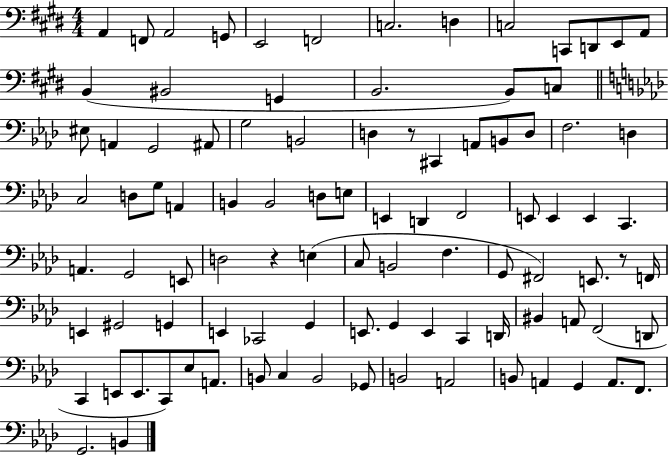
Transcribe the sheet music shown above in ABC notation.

X:1
T:
M:4/4
L:1/8
K:E clef=bass
A,,2 =F,, A,,4 =G,, | E,,4 =F,,4 | =C,6 =D,2 | =C,4 =C,, =D,, E,, A,, |
(B,,2 ^B,,4 =G,,2 | B,,6 B,,) =C, ||
K:Ab clef=bass
^E, =A,,2 G,,4 ^A,, | G,4 =B,,4 | =D,2 z ^C,,2 =A,, =B,, =D, | F,6 =D,2 |
C,4 =D, G, =A,,2 | =B,,2 =B,,4 =D, =E, | =E,,2 =D,,2 F,,4 | =E,, =E,,2 =E,,2 C,,3 |
=A,,3 G,,4 =E,, | =D,4 z2 (=E,2 | C, =B,,4 F,3 | G,, ^F,,4) =E,,3/2 z =F,,/2 |
=E,,2 ^G,,4 =G,,2 | =E,,2 _C,,4 G,,2 | =E,,3/2 G,,2 =E,,2 C,,2 =D,,/2 | ^B,,2 =A,, (F,,4 =D,, |
C,,2 =E,, =E,,3/2 C,,) _E, =A,,3/2 | =B,, C,2 =B,,4 _G,, | =B,,4 =A,,4 | =B,, =A,,2 G,,2 =A,,3/2 F,,3/2 |
G,,6 =B,,2 |]